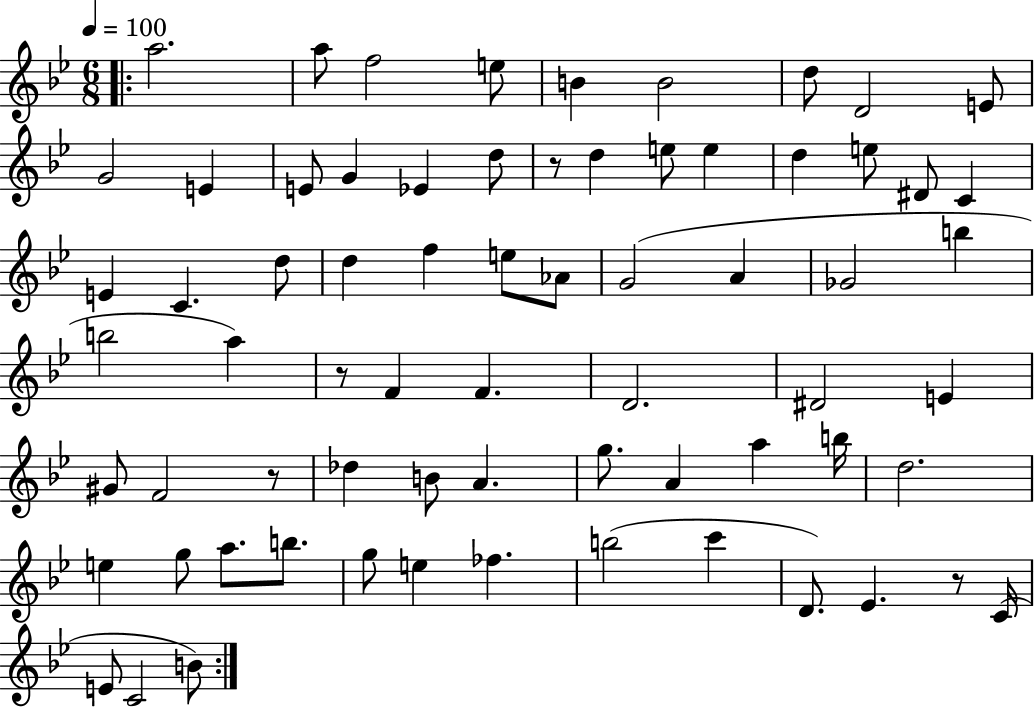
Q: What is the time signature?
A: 6/8